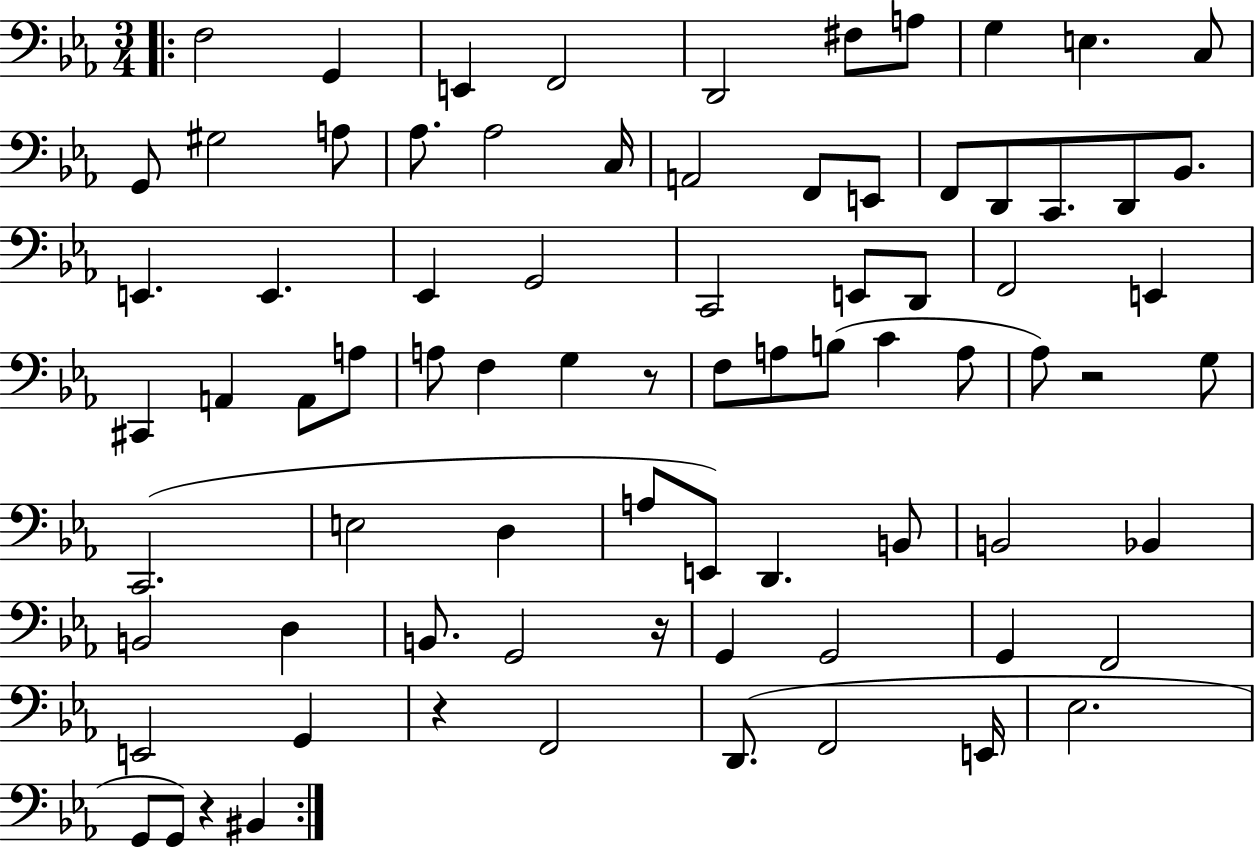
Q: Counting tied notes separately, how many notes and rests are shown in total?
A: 79